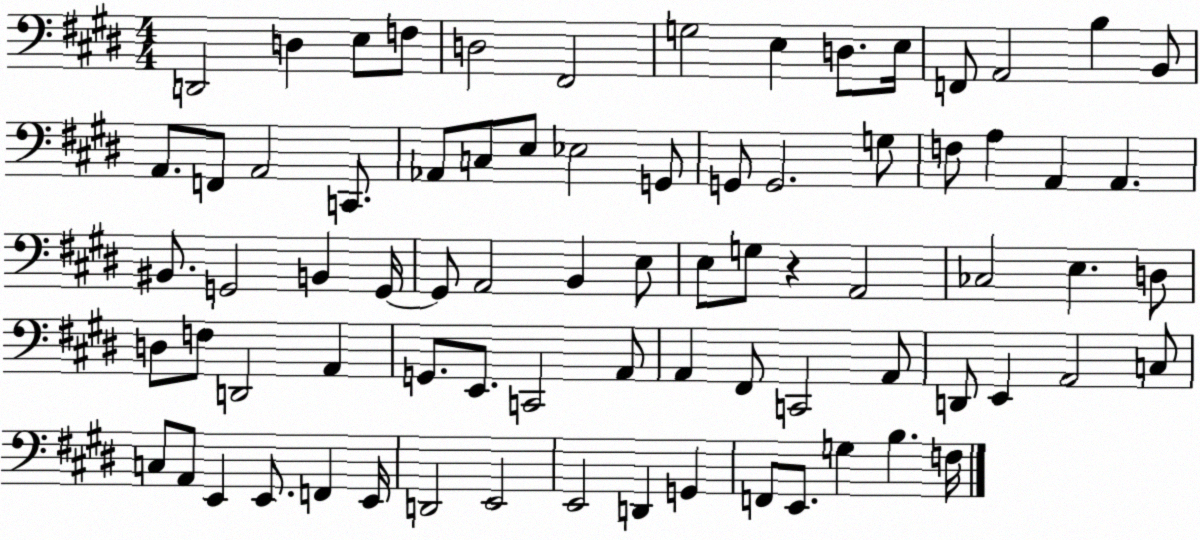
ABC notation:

X:1
T:
M:4/4
L:1/8
K:E clef=bass
=D,,4 =D,2 E, =F, | =D,4 F,,4 | =G,4 E,2 =D,3/2 E,/2 | =F,, A,,4 B,2 B,, |
A,,3/2 =F,, A,,4 =C,,3/2 | _A,, =C, E, _E,4 =G,, | =G,, =G,,6 =G, | =F, A,2 A,,2 A,,3 |
^B,,3/2 =G,,4 =B,,2 =G,,/2- | =G,, A,,4 B,,2 E, | E, =G, z2 A,,4 | _C,4 E,3 =D, |
=D, =F, =D,,4 A,,2 | =G,,3/2 E,,3/2 =C,,4 A,, | A,,2 F,, =C,,4 A,, | =D,, E,,2 A,,4 =C, |
=C, A,, E,,2 E,,3/2 =F,,2 E,,/2 | =D,,4 E,,4 | E,,4 =D,,2 =G,,2 | =F,, E,,3/2 =G,2 B,3 =F,/2 |]